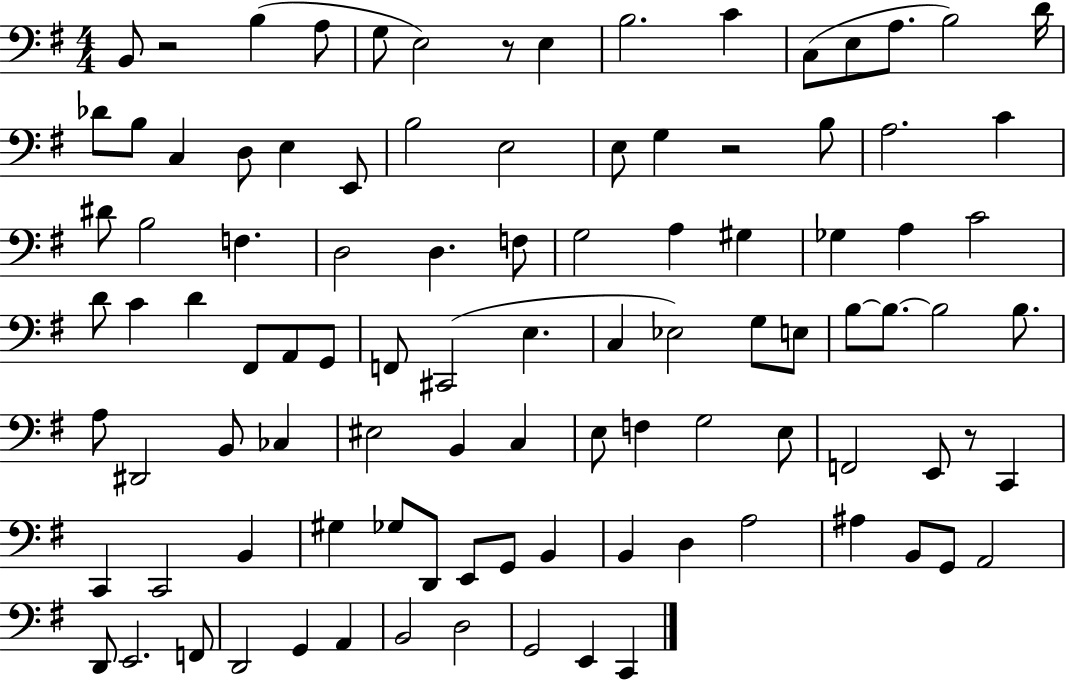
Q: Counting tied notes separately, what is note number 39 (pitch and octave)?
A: D4